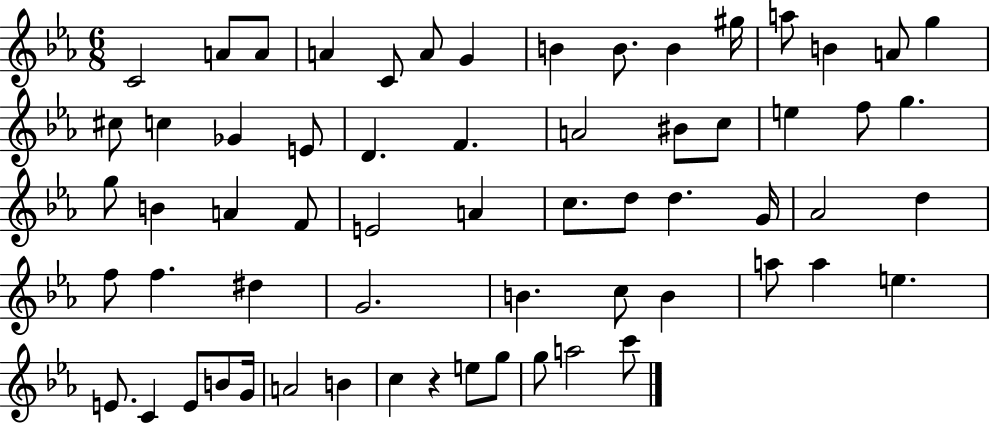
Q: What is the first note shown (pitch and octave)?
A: C4